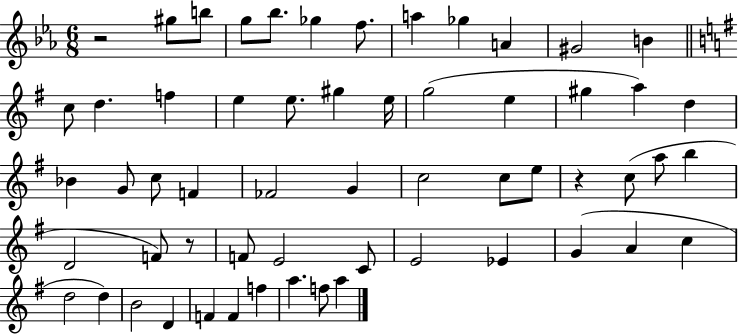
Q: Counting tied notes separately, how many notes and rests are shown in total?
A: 58